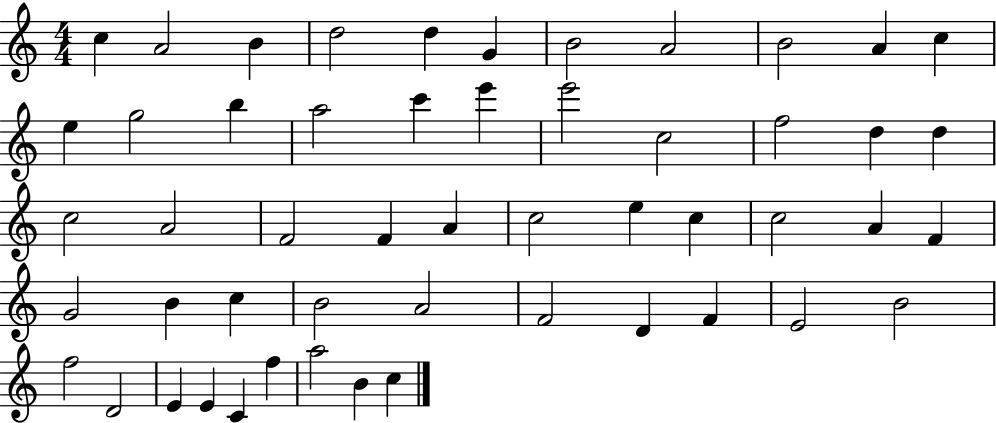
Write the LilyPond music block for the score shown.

{
  \clef treble
  \numericTimeSignature
  \time 4/4
  \key c \major
  c''4 a'2 b'4 | d''2 d''4 g'4 | b'2 a'2 | b'2 a'4 c''4 | \break e''4 g''2 b''4 | a''2 c'''4 e'''4 | e'''2 c''2 | f''2 d''4 d''4 | \break c''2 a'2 | f'2 f'4 a'4 | c''2 e''4 c''4 | c''2 a'4 f'4 | \break g'2 b'4 c''4 | b'2 a'2 | f'2 d'4 f'4 | e'2 b'2 | \break f''2 d'2 | e'4 e'4 c'4 f''4 | a''2 b'4 c''4 | \bar "|."
}